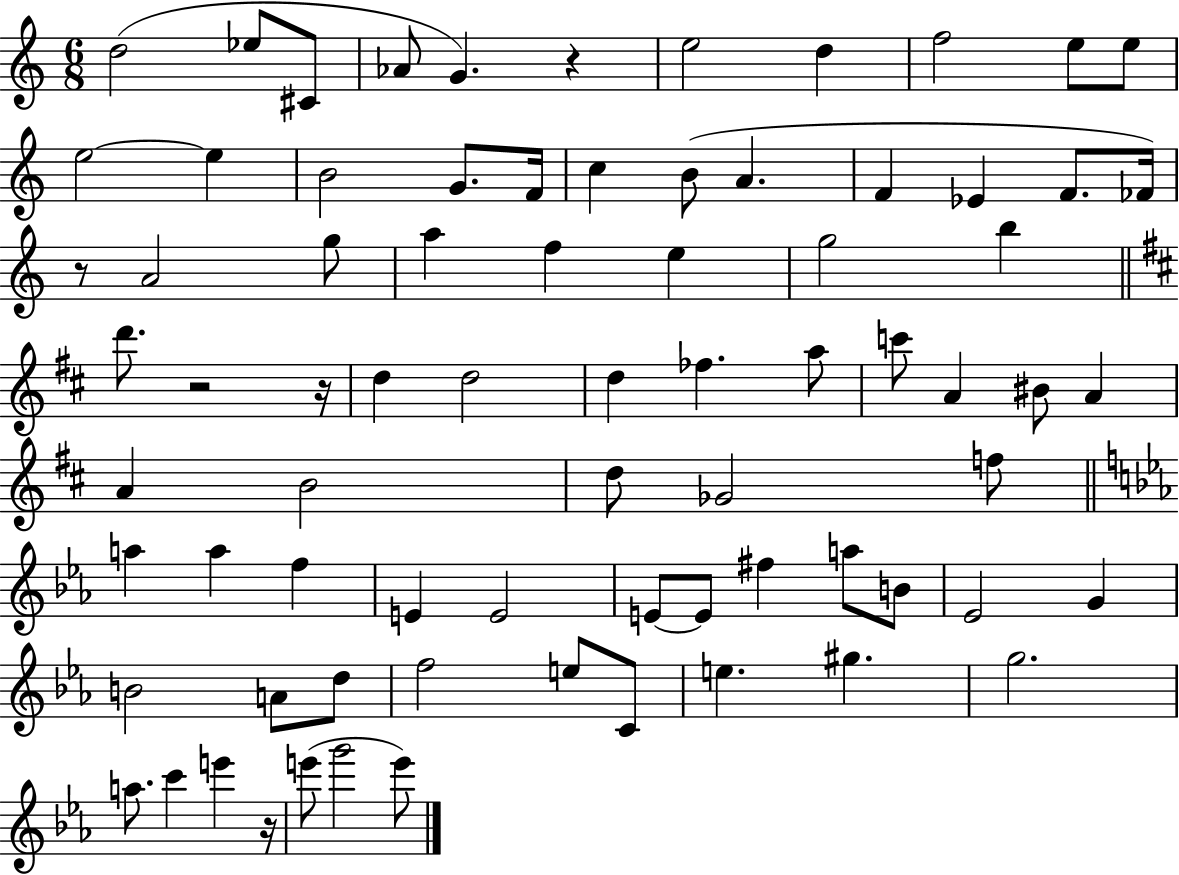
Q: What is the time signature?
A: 6/8